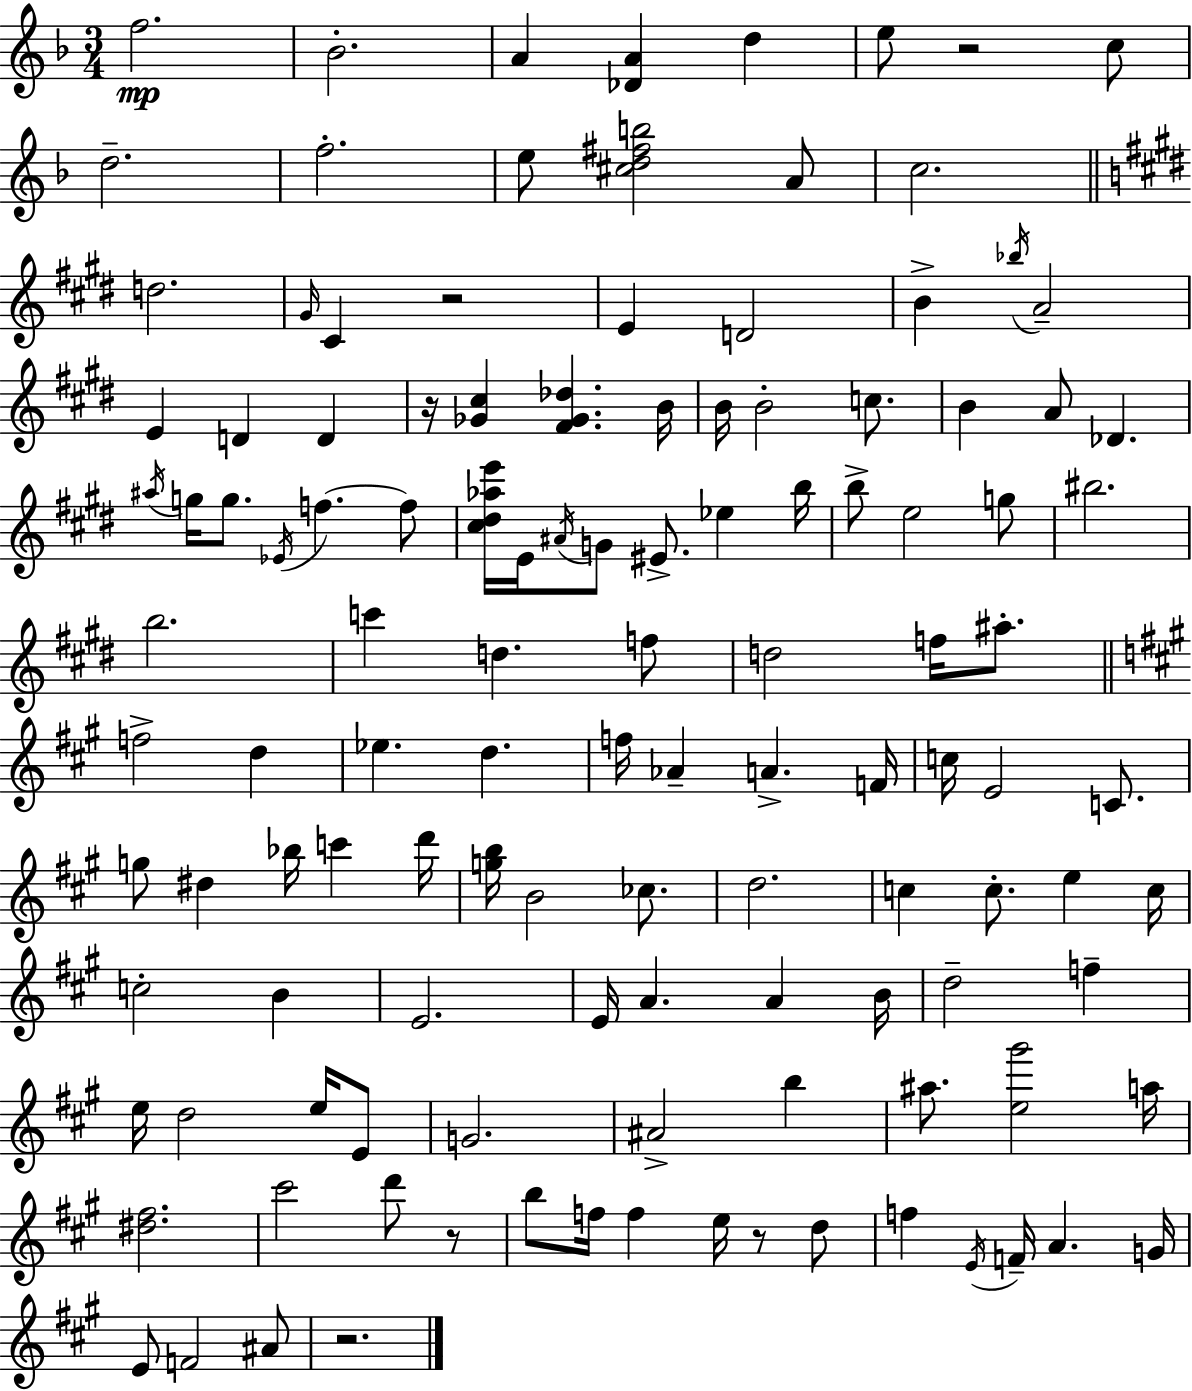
X:1
T:
M:3/4
L:1/8
K:F
!mp!f6 | .B6 | A2 [_DA]2 =d2 | e z4 c |
!tenuto!d6 | .f6 | e [^cd^f=b]4 A | c6 ||
K:E
=d6 | {G/2} C2 z4 | E2 =D4 | !accent!B2 {/_b/2} !tenuto!A4 |
E2 =D2 =D2 | z/2 [_Gc]2 [F_G_d]3 B/2 | B/2 .B4 =c3/2 | B2 A _D3 |
{/^a/2} =g/2 =g3/2 {/_E/2} =f3- =f | [cd_ae']/2 E/2 {/^A/2} =G !accent!^E3/2 _e2 b/2 | !accent!b e4 =g | ^b6 |
b6 | =c'2 =d3 =f | =d4 =f/2 .^a3/2 ||
K:A
!accent!=f4 d2 | _e3 d3 | =f/2 !tenuto!_A2 !accent!=A3 =F/2 | =c/2 E4 =C3/2 |
=g ^d2 _b/2 =c'2 =d'/2 | [=gb]/2 B4 _c3/2 | d6 | =c2 .=c3/2 e2 =c/2 |
.=c4 B2 | E6 | E/2 A3 A2 B/2 | !tenuto!d4 !tenuto!=f2 |
e/2 d4 e/2 E | =G6 | !accent!^A4 b2 | ^a3/2 [eg']4 =a/2 |
[^df]6 | c'4 d' z | b =f/2 =f2 e/2 z d | =f2 {/E/2} !tenuto!=F/2 A3 =G/2 |
E =F4 ^A | z6 |]